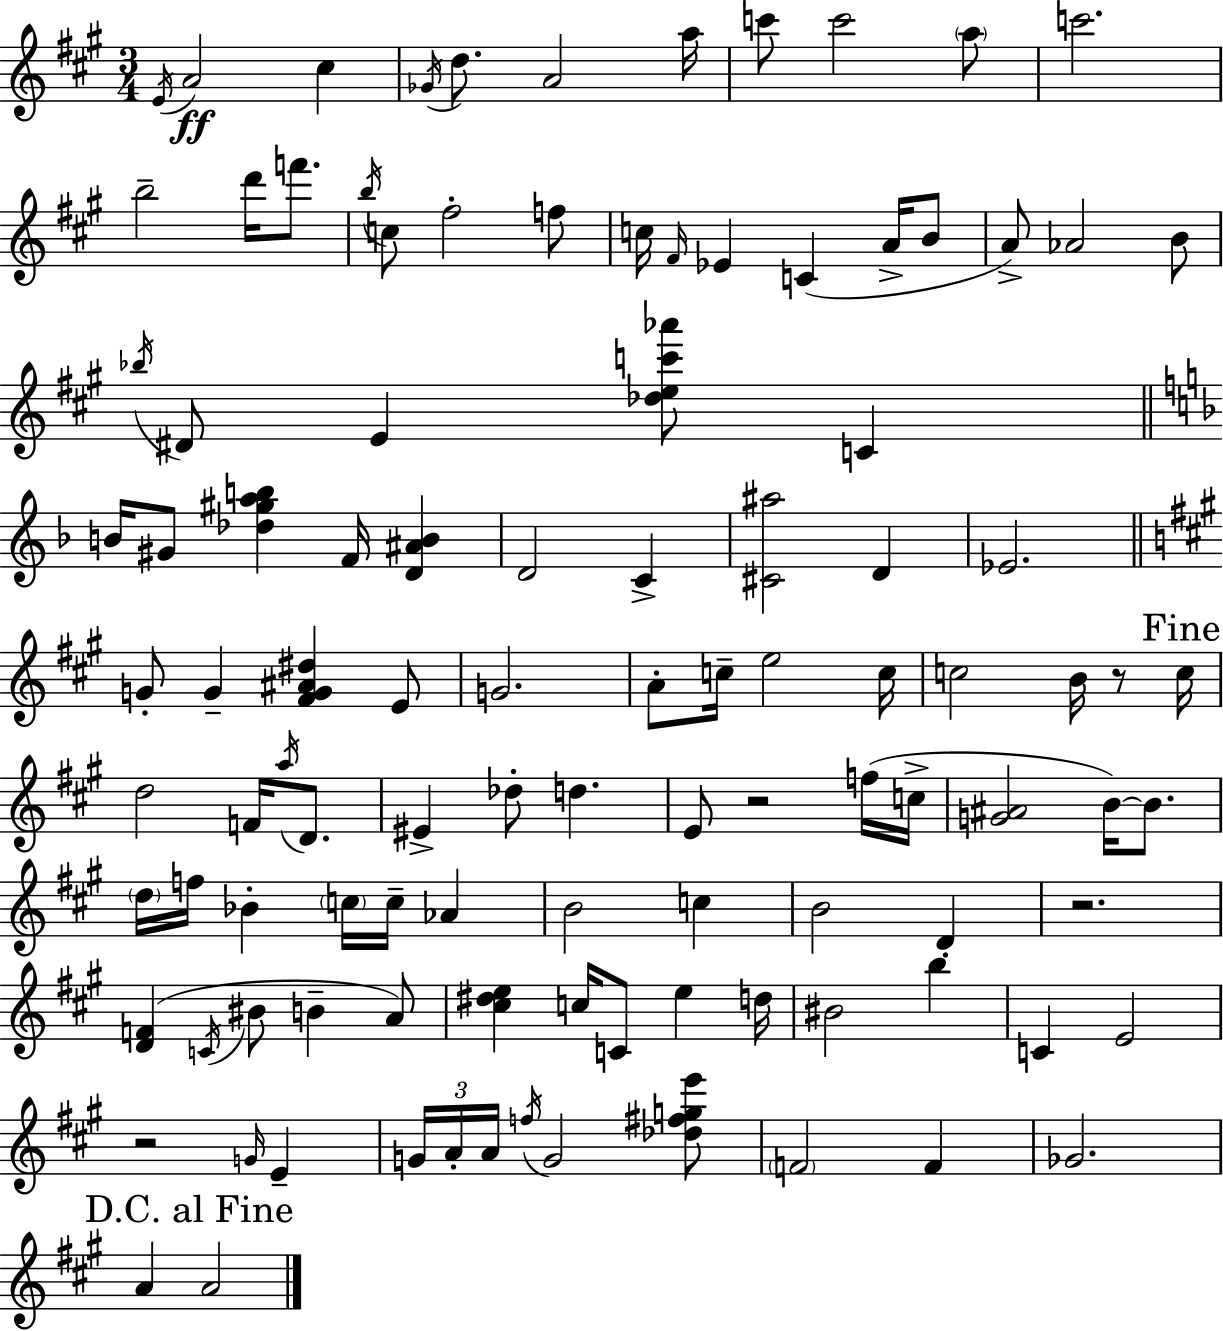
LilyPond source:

{
  \clef treble
  \numericTimeSignature
  \time 3/4
  \key a \major
  \acciaccatura { e'16 }\ff a'2 cis''4 | \acciaccatura { ges'16 } d''8. a'2 a''16 | c'''8 c'''2 \parenthesize a''8 | c'''2. | \break b''2-- d'''16 f'''8. | \acciaccatura { b''16 } c''8 fis''2-. f''8 | c''16 \grace { fis'16 } ees'4 c'4( a'16-> b'8 | a'8->) aes'2 b'8 | \break \acciaccatura { bes''16 } dis'8 e'4 <des'' e'' c''' aes'''>8 c'4 | \bar "||" \break \key f \major b'16 gis'8 <des'' gis'' a'' b''>4 f'16 <d' ais' b'>4 | d'2 c'4-> | <cis' ais''>2 d'4 | ees'2. | \break \bar "||" \break \key a \major g'8-. g'4-- <fis' g' ais' dis''>4 e'8 | g'2. | a'8-. c''16-- e''2 c''16 | c''2 b'16 r8 c''16 | \break \once \override Score.RehearsalMark.break-visibility = #begin-of-line-invisible \once \override Score.RehearsalMark.self-alignment-X = #RIGHT \mark "Fine" d''2 f'16 \acciaccatura { a''16 } d'8. | eis'4-> des''8-. d''4. | e'8 r2 f''16( c''16-> | <g' ais'>2 b'16~) b'8. | \break \parenthesize d''16 f''16 bes'4-. \parenthesize c''16 c''16-- aes'4 | b'2 c''4 | b'2 d'4-. | r2. | \break <d' f'>4( \acciaccatura { c'16 } bis'8 b'4-- a'8) | <cis'' dis'' e''>4 c''16 c'8 e''4 d''16 | bis'2 b''4 | c'4 e'2 | \break r2 \grace { g'16 } e'4-- | \tuplet 3/2 { g'16 a'16-. a'16 } \acciaccatura { f''16 } g'2 <des'' fis'' g'' e'''>8 | \parenthesize f'2 f'4 | ges'2. | \break a'4 a'2 | \once \override Score.RehearsalMark.break-visibility = #begin-of-line-invisible \once \override Score.RehearsalMark.self-alignment-X = #RIGHT \mark "D.C. al Fine" \bar "|."
}